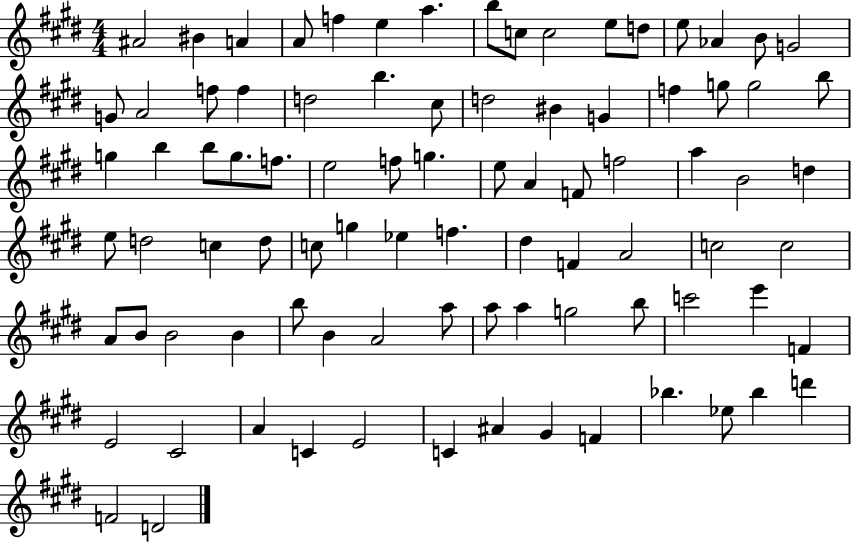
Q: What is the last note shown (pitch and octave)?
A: D4